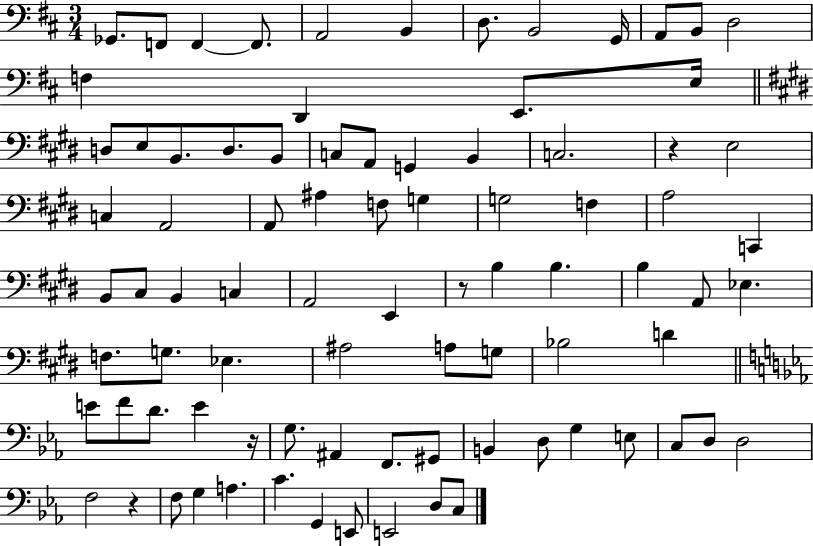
{
  \clef bass
  \numericTimeSignature
  \time 3/4
  \key d \major
  ges,8. f,8 f,4~ f,8. | a,2 b,4 | d8. b,2 g,16 | a,8 b,8 d2 | \break f4 d,4 e,8. e16 | \bar "||" \break \key e \major d8 e8 b,8. d8. b,8 | c8 a,8 g,4 b,4 | c2. | r4 e2 | \break c4 a,2 | a,8 ais4 f8 g4 | g2 f4 | a2 c,4 | \break b,8 cis8 b,4 c4 | a,2 e,4 | r8 b4 b4. | b4 a,8 ees4. | \break f8. g8. ees4. | ais2 a8 g8 | bes2 d'4 | \bar "||" \break \key c \minor e'8 f'8 d'8. e'4 r16 | g8. ais,4 f,8. gis,8 | b,4 d8 g4 e8 | c8 d8 d2 | \break f2 r4 | f8 g4 a4. | c'4. g,4 e,8 | e,2 d8 c8 | \break \bar "|."
}